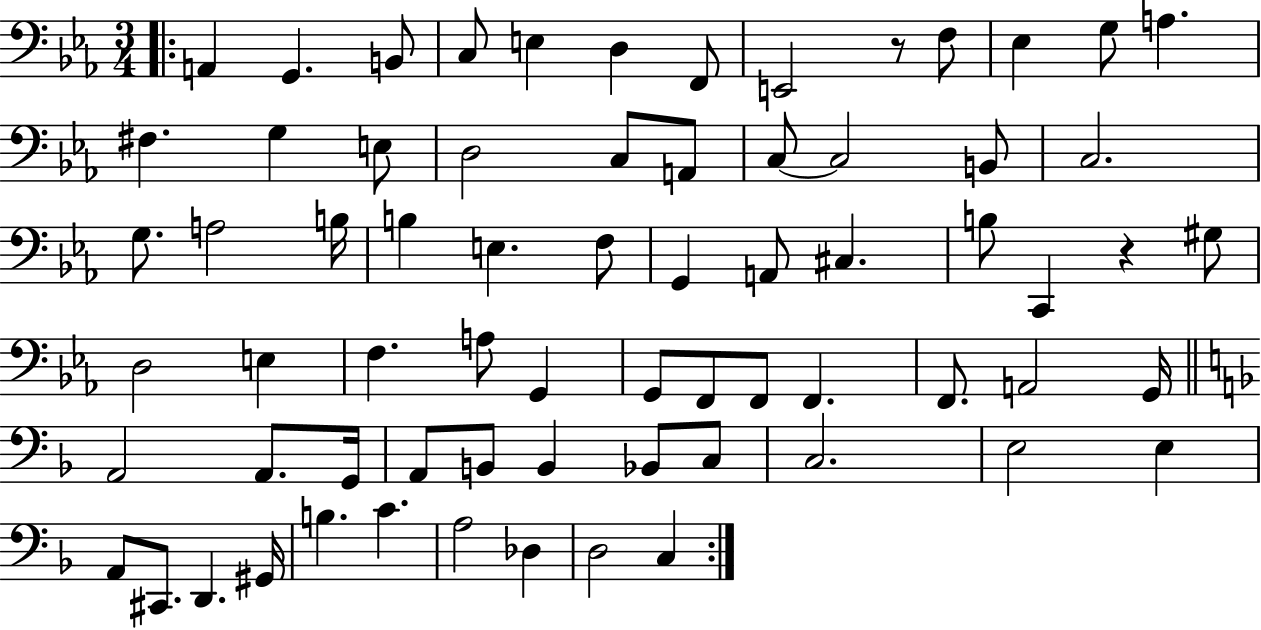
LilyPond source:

{
  \clef bass
  \numericTimeSignature
  \time 3/4
  \key ees \major
  \repeat volta 2 { \bar ".|:" a,4 g,4. b,8 | c8 e4 d4 f,8 | e,2 r8 f8 | ees4 g8 a4. | \break fis4. g4 e8 | d2 c8 a,8 | c8~ c2 b,8 | c2. | \break g8. a2 b16 | b4 e4. f8 | g,4 a,8 cis4. | b8 c,4 r4 gis8 | \break d2 e4 | f4. a8 g,4 | g,8 f,8 f,8 f,4. | f,8. a,2 g,16 | \break \bar "||" \break \key d \minor a,2 a,8. g,16 | a,8 b,8 b,4 bes,8 c8 | c2. | e2 e4 | \break a,8 cis,8. d,4. gis,16 | b4. c'4. | a2 des4 | d2 c4 | \break }
}